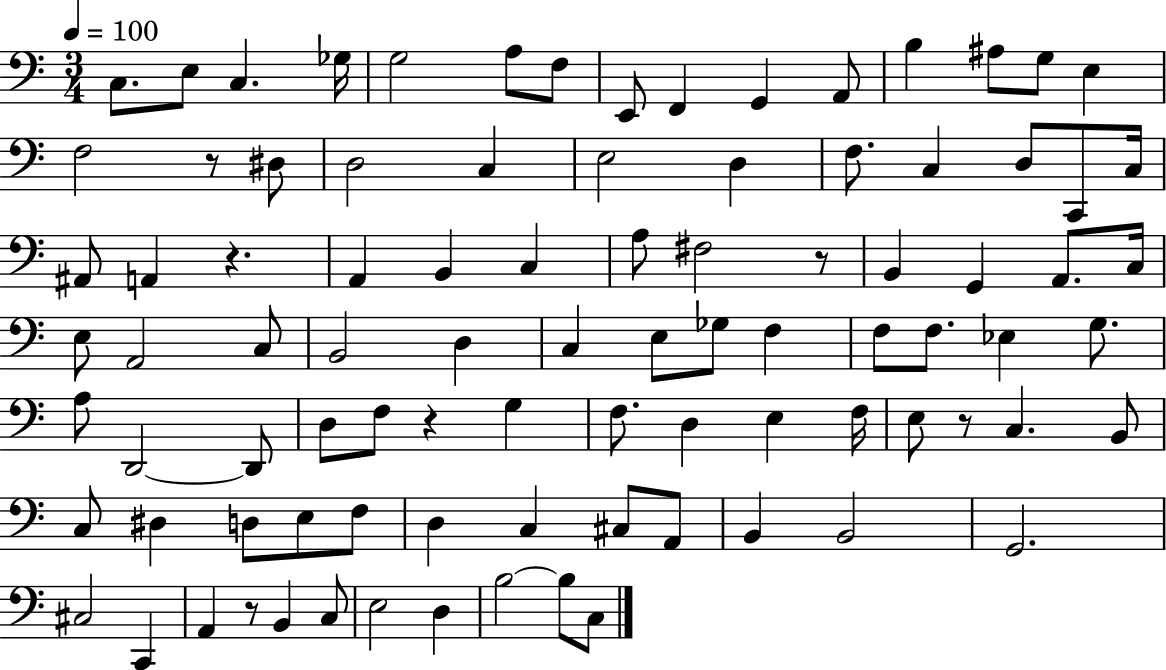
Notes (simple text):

C3/e. E3/e C3/q. Gb3/s G3/h A3/e F3/e E2/e F2/q G2/q A2/e B3/q A#3/e G3/e E3/q F3/h R/e D#3/e D3/h C3/q E3/h D3/q F3/e. C3/q D3/e C2/e C3/s A#2/e A2/q R/q. A2/q B2/q C3/q A3/e F#3/h R/e B2/q G2/q A2/e. C3/s E3/e A2/h C3/e B2/h D3/q C3/q E3/e Gb3/e F3/q F3/e F3/e. Eb3/q G3/e. A3/e D2/h D2/e D3/e F3/e R/q G3/q F3/e. D3/q E3/q F3/s E3/e R/e C3/q. B2/e C3/e D#3/q D3/e E3/e F3/e D3/q C3/q C#3/e A2/e B2/q B2/h G2/h. C#3/h C2/q A2/q R/e B2/q C3/e E3/h D3/q B3/h B3/e C3/e